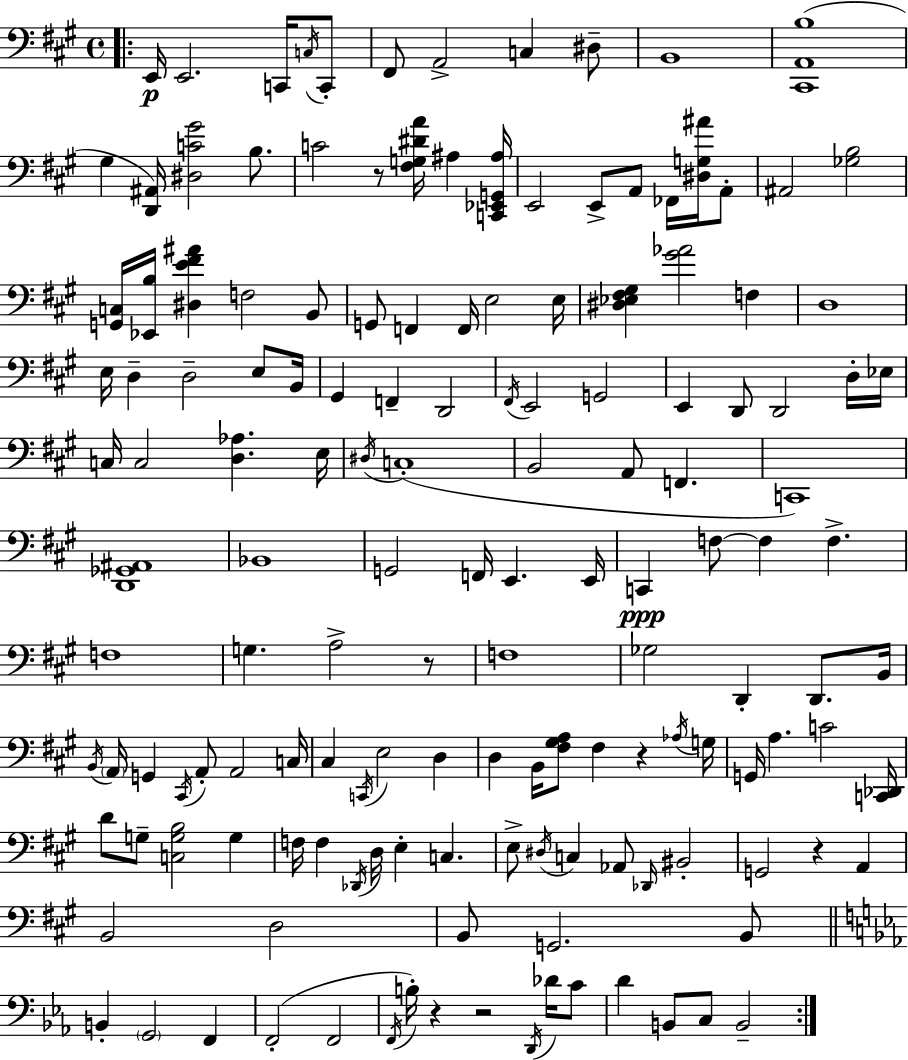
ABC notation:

X:1
T:
M:C
L:1/8
K:A clef=bass
|: !p!E,,/2 E,,6 =C,,/2 {/=C,/2} .=C,, | F,, !accent!A,,4 =C,2 !tenuto!^D, | B,,8 | ([C,,A,,B,]8 |
G,2 [D,,^A,,]/2) [^D,=CG]4 B,3/2 | =C4 z [F,=G,^DA]/2 ^A,2 [=C,,_E,,=G,,^A,]/2 | E,,4 !accent!E,, A,, _F,,/2 [^D,=G,^A]/2 .=A,, | ^A,,4 [_G,B,]4 |
[=G,,=C,]/2 [_E,,B,]/2 [^D,=EF^A]2 =F,4 B,, | =G,, =F,,2 =F,,/2 E,4 E,/2 | [^D,_E,F,G,]2 [G_A]4 =F,2 | D,8 |
E,/2 !tenuto!D,2 !tenuto!D,4 E, B,,/2 | G,,2 !tenuto!=F,,2 D,,4 | {/F,,/2} E,,4 =G,,4 | E,,2 D,, D,,4 .D,/2 _E,/2 |
=C,/2 =C,4 [D,_A,]3 E,/2 | {/^D,/2} (.=C,8 | B,,4 A,, =F,,3 | =C,,8) |
[D,,_G,,^A,,]8 | _B,,8 | =G,,4 =F,,/2 E,,3 E,,/2 | !ppp!=C,,2 =F,- =F,2 !accent!=F,3 |
=F,8 | =G,3 !accent!A,4 z | =F,8 | _G,4 .D,,2 D,,3/2 B,,/2 |
{/B,,/2} A,,/2 =G,,2 {/C,,/2} .A,, A,,4 =C,/2 | C,2 {/=C,,/2} E,4 D,2 | D,2 B,,/2 [F,G,A,] F,2 z2 {/_A,/2} =G,/2 | =G,,/2 A,3 =C4 [=C,,_D,,]/2 |
D !tenuto!=G, [=C,=G,B,]4 =G,2 | =F,/2 =F,2 {/_D,,/2} =D,/2 .E,2 =C,3 | !accent!E, {/^D,/2} =C,2 _A,, {_D,,/2} .^B,,4 | =G,,4 z2 A,,2 |
B,,4 D,4 | B,, =G,,6 B,, ||
K:Eb clef=bass
.=B,,2 G,,4 F,,2 | (.F,,4 F,,4 | {/F,,/2} .=B,/2) z2 z4 {/D,,/2} _D/2 C | D2 =B,, C, !tenuto!=B,,4 :|